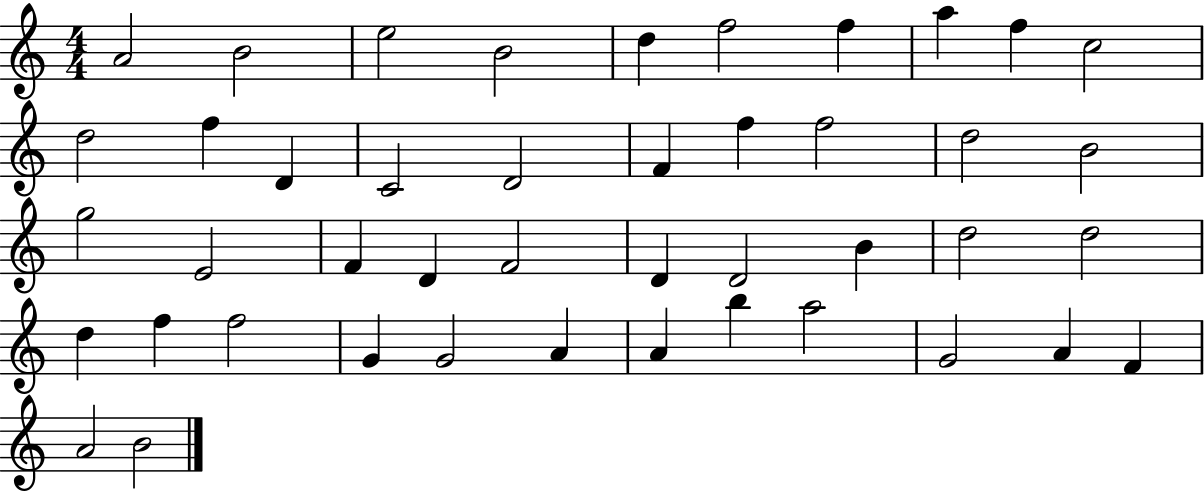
{
  \clef treble
  \numericTimeSignature
  \time 4/4
  \key c \major
  a'2 b'2 | e''2 b'2 | d''4 f''2 f''4 | a''4 f''4 c''2 | \break d''2 f''4 d'4 | c'2 d'2 | f'4 f''4 f''2 | d''2 b'2 | \break g''2 e'2 | f'4 d'4 f'2 | d'4 d'2 b'4 | d''2 d''2 | \break d''4 f''4 f''2 | g'4 g'2 a'4 | a'4 b''4 a''2 | g'2 a'4 f'4 | \break a'2 b'2 | \bar "|."
}